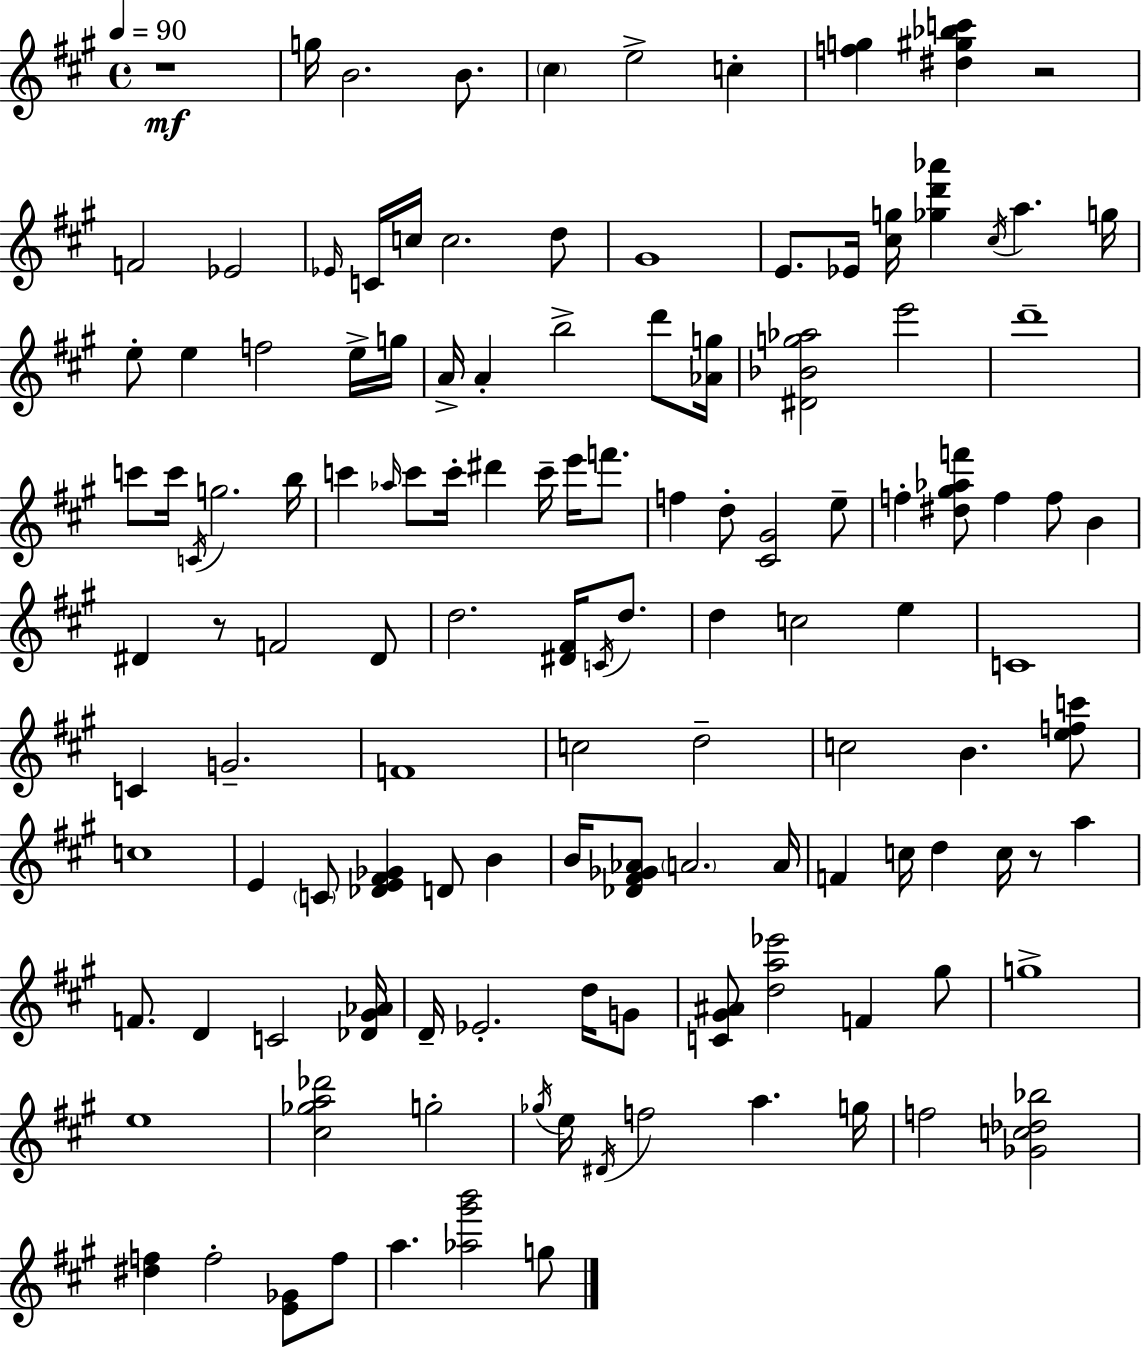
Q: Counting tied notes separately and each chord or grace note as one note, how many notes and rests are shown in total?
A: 127